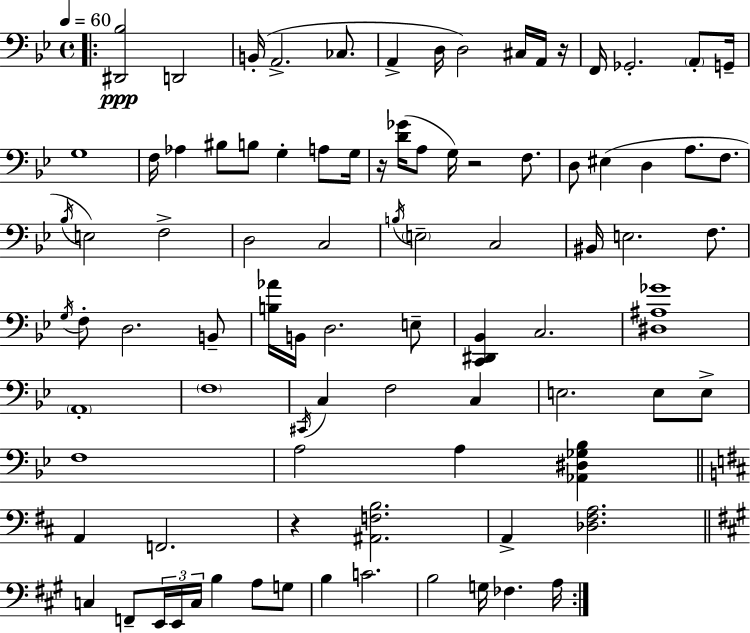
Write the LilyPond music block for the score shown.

{
  \clef bass
  \time 4/4
  \defaultTimeSignature
  \key g \minor
  \tempo 4 = 60
  \repeat volta 2 { \bar ".|:" <dis, bes>2\ppp d,2 | b,16-.( a,2.-> ces8. | a,4-> d16 d2) cis16 a,16 r16 | f,16 ges,2.-. \parenthesize a,8-. g,16-- | \break g1 | f16 aes4 bis8 b8 g4-. a8 g16 | r16 <d' ges'>16( a8 g16) r2 f8. | d8 eis4( d4 a8. f8. | \break \acciaccatura { bes16 } e2) f2-> | d2 c2 | \acciaccatura { b16 } \parenthesize e2-- c2 | bis,16 e2. f8. | \break \acciaccatura { g16 } f8-. d2. b,8-- | <b aes'>16 b,16 d2. e8-- | <c, dis, bes,>4 c2. | <dis ais ges'>1 | \break \parenthesize a,1-. | \parenthesize f1 | \acciaccatura { cis,16 } c4 f2 c4 | e2. e8 e8-> | \break f1 | a2 a4 <aes, dis ges bes>4 | \bar "||" \break \key b \minor a,4 f,2. | r4 <ais, f b>2. | a,4-> <des fis a>2. | \bar "||" \break \key a \major c4 f,8-- \tuplet 3/2 { e,16 e,16 c16 } b4 a8 g8 | b4 c'2. | b2 g16 fes4. a16 | }
}